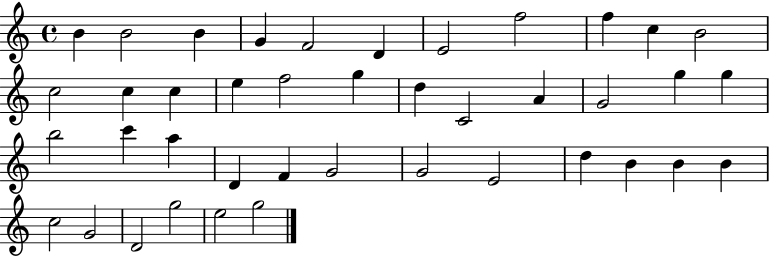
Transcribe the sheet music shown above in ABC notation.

X:1
T:
M:C
L:1/8
K:C
B2 B4 B2 | G2 F4 D2 | E4 f4 | f2 c2 B4 |
c4 c2 c2 | e2 f4 g2 | d2 C4 A2 | G4 g2 g2 |
b4 c'2 a2 | D2 F2 G4 | G4 E4 | d2 B2 B2 B2 |
c4 G4 | D4 g4 | e4 g4 |]